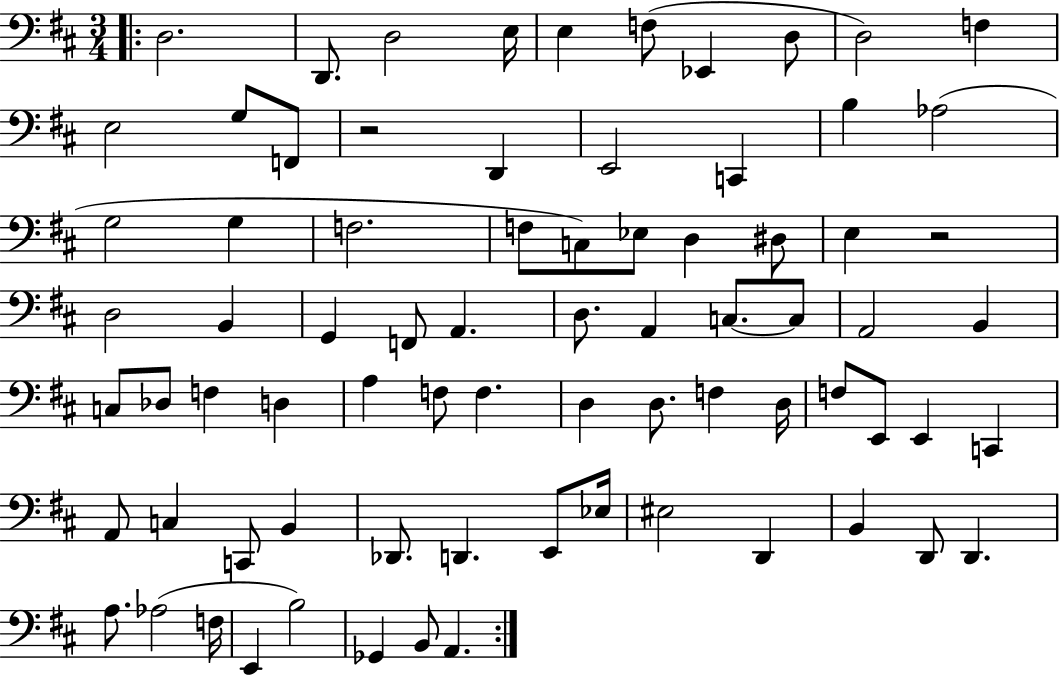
{
  \clef bass
  \numericTimeSignature
  \time 3/4
  \key d \major
  \repeat volta 2 { \bar ".|:" d2. | d,8. d2 e16 | e4 f8( ees,4 d8 | d2) f4 | \break e2 g8 f,8 | r2 d,4 | e,2 c,4 | b4 aes2( | \break g2 g4 | f2. | f8 c8) ees8 d4 dis8 | e4 r2 | \break d2 b,4 | g,4 f,8 a,4. | d8. a,4 c8.~ c8 | a,2 b,4 | \break c8 des8 f4 d4 | a4 f8 f4. | d4 d8. f4 d16 | f8 e,8 e,4 c,4 | \break a,8 c4 c,8 b,4 | des,8. d,4. e,8 ees16 | eis2 d,4 | b,4 d,8 d,4. | \break a8. aes2( f16 | e,4 b2) | ges,4 b,8 a,4. | }
}